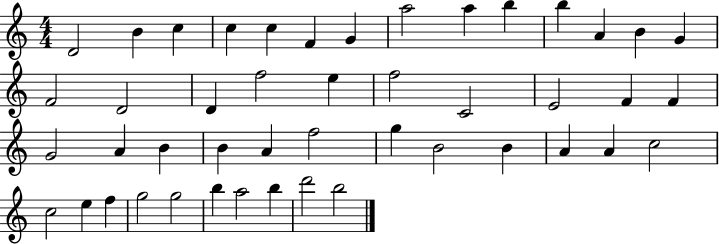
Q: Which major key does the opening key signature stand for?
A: C major